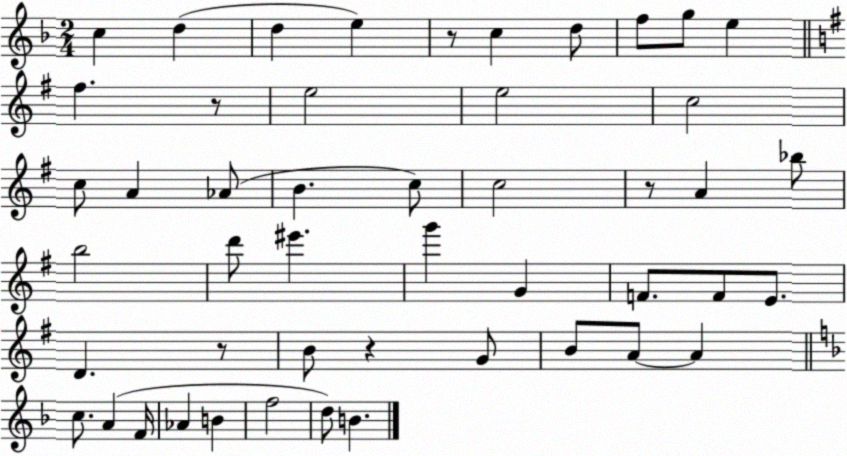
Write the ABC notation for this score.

X:1
T:
M:2/4
L:1/8
K:F
c2 (d2 | d2 e2) | z c2 d | f g e2 ||
K:Em
f3 z | e4 | e4 | c4 |
c A2 (_A | B3 c) | c4 | z A2 _b |
b4 | d' ^e'3 | g'2 G2 | =F3/2 =F E3/2 |
D3 z | B z2 G | B A- A2 ||
K:Dm
c3/2 (A2 F/2 | _A2 =B2 | f4 | d) =B3 |]